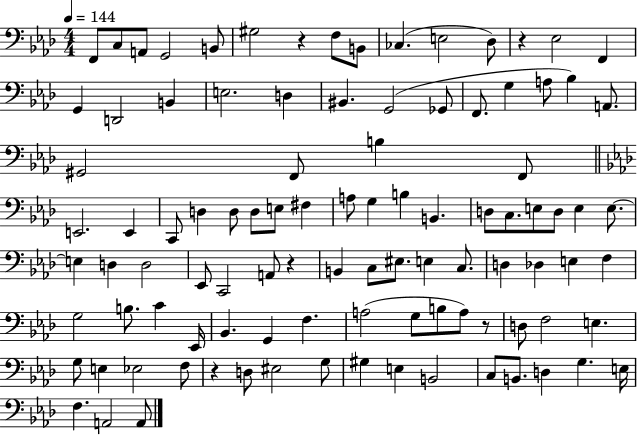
X:1
T:
M:4/4
L:1/8
Q:1/4=144
K:Ab clef=bass
F,, C, =A,, G,,4 =B,, | ^G,4 z2 F, =B,, | (_C,3 =E,4 D,) | z2 E,4 F,,2 |
G,,2 =D,,4 =B,,2 | =E,6 =D,2 | ^B,,3 (G,,4 _G,, | F,,3/2 G,2 =A, B,2) =A,,3/2 |
^G,,4 F,, =B,2 F,, ||
K:Ab clef=bass
=E,,6 =E,,2 | C,, =D,2 =D, =D, =E, ^F,2 | =A, G,2 =B,2 =B,,3 | =D, C,3/2 =E, =D, =E,2 =E,3/2- |
=E,2 =D,2 =D,4 | E,, C,,4 =A,, z2 | =B,,2 C, ^E,3/2 =E,2 C,3/2 | =D,2 _D,2 =E,2 F,2 |
G,4 =B,3/2 C2 E,,/2 | B,,3 G,,2 F,3 | (=A,4 G, =B, =A,) z | =D, F,4 =E,3 |
G, =E,2 _E,4 F, | z2 =D, ^E,4 G, | ^G,2 =E,2 =B,,4 | C, =B,,3/2 =D,2 G,3 =E,/2 |
F,3 =A,,4 =A,, |]